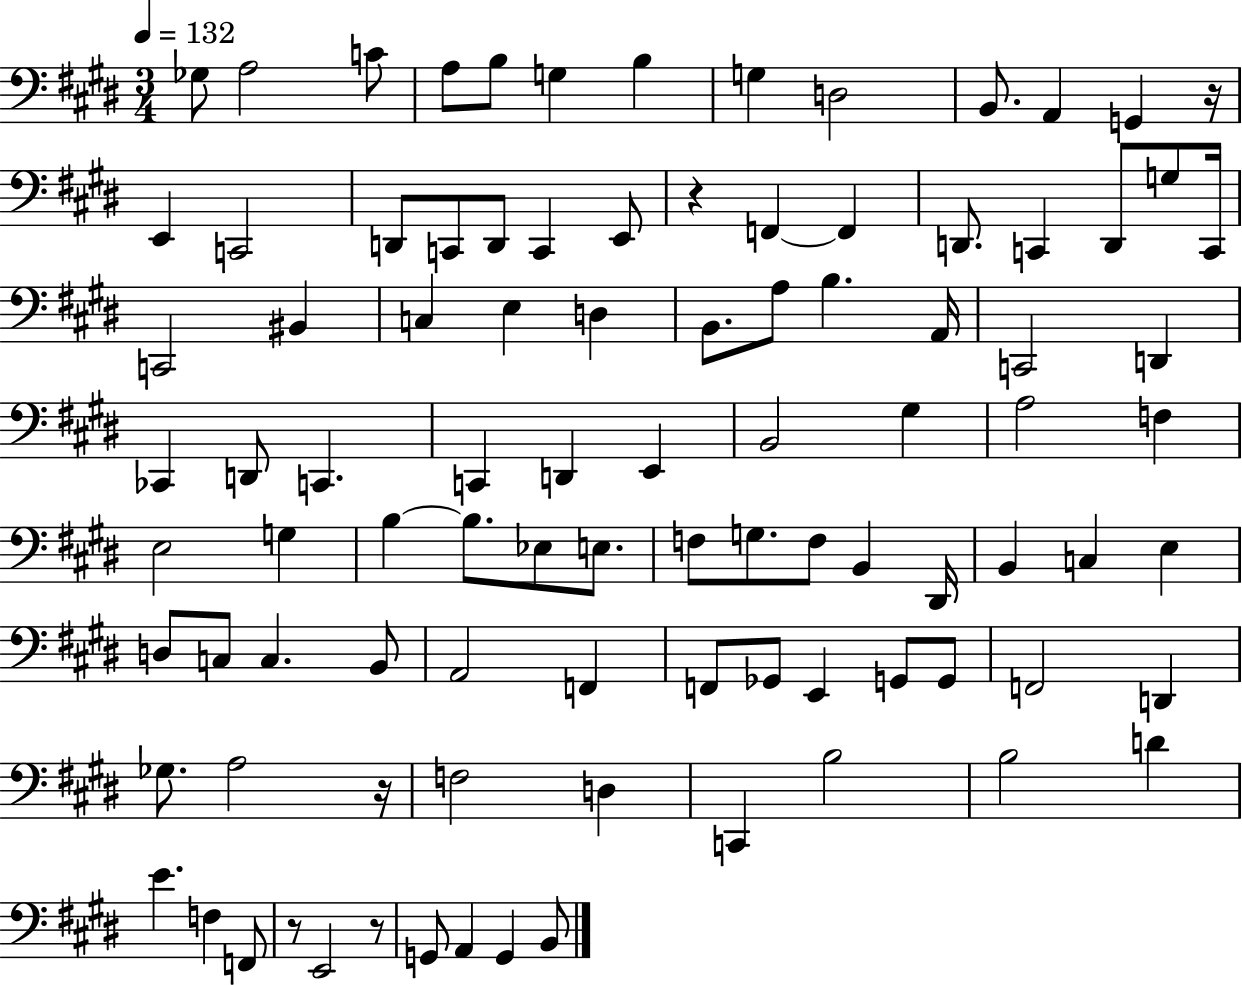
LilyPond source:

{
  \clef bass
  \numericTimeSignature
  \time 3/4
  \key e \major
  \tempo 4 = 132
  ges8 a2 c'8 | a8 b8 g4 b4 | g4 d2 | b,8. a,4 g,4 r16 | \break e,4 c,2 | d,8 c,8 d,8 c,4 e,8 | r4 f,4~ f,4 | d,8. c,4 d,8 g8 c,16 | \break c,2 bis,4 | c4 e4 d4 | b,8. a8 b4. a,16 | c,2 d,4 | \break ces,4 d,8 c,4. | c,4 d,4 e,4 | b,2 gis4 | a2 f4 | \break e2 g4 | b4~ b8. ees8 e8. | f8 g8. f8 b,4 dis,16 | b,4 c4 e4 | \break d8 c8 c4. b,8 | a,2 f,4 | f,8 ges,8 e,4 g,8 g,8 | f,2 d,4 | \break ges8. a2 r16 | f2 d4 | c,4 b2 | b2 d'4 | \break e'4. f4 f,8 | r8 e,2 r8 | g,8 a,4 g,4 b,8 | \bar "|."
}